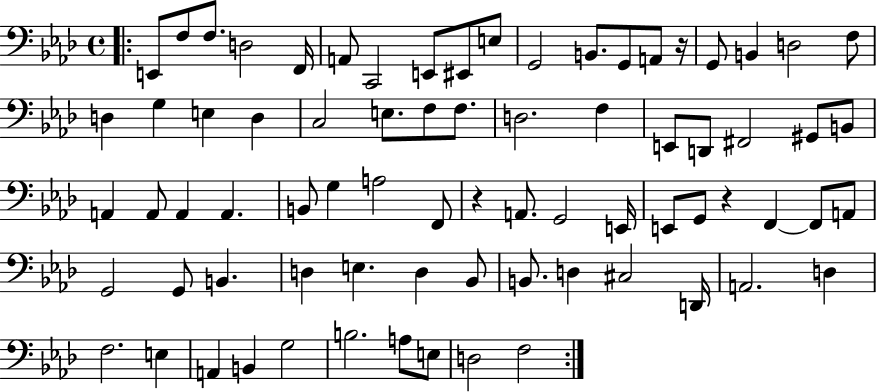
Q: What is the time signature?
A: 4/4